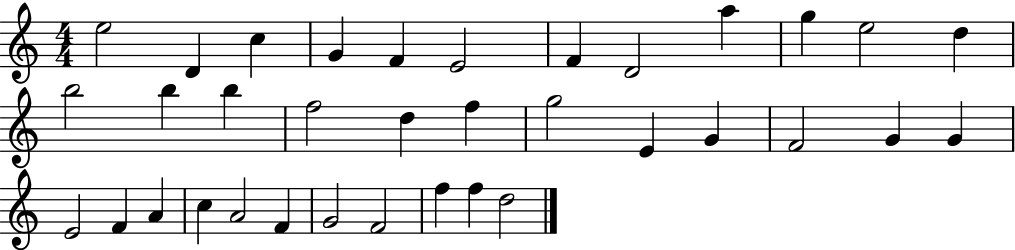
X:1
T:
M:4/4
L:1/8
K:C
e4 D2 c2 | G2 F2 E4 | F2 D4 a2 | g2 e4 d2 |
b4 b2 b2 | f4 d2 f2 | g4 E2 G2 | F4 G2 G2 |
E4 F2 A2 | c2 A4 F2 | G4 F4 | f2 f2 d4 |]